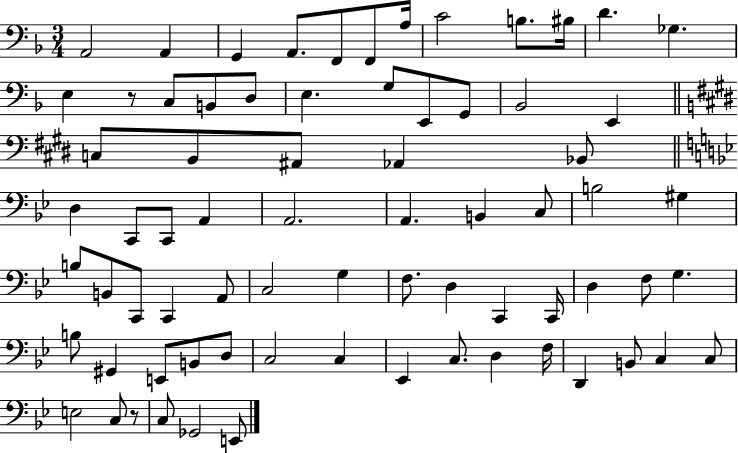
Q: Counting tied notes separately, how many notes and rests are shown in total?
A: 73